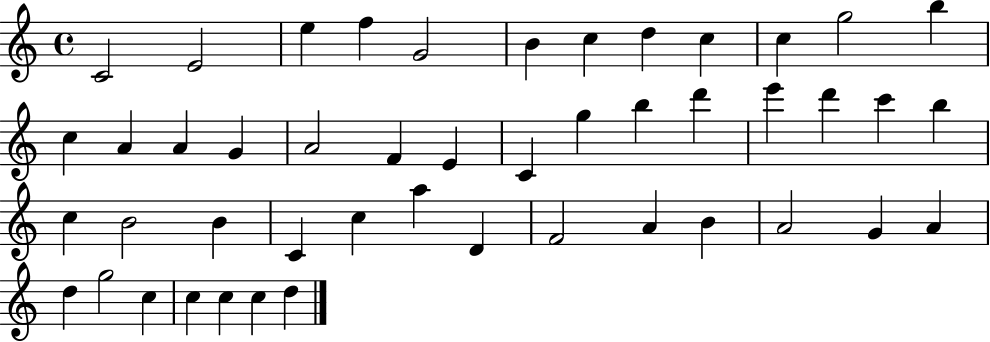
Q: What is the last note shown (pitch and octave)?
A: D5